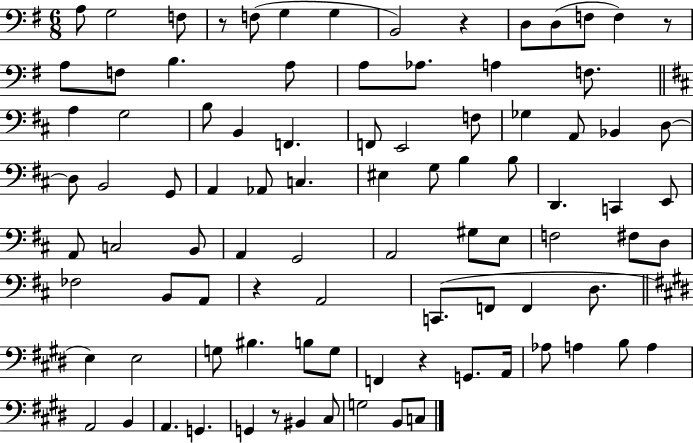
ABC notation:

X:1
T:
M:6/8
L:1/8
K:G clef=bass
A, G,4 =F, | z (=F, G,2 G,2 | B,,4) z2 | D, (D, =F, =F,2) z |
A, =F, B,3 A, | A, _A,3/2 =A,2 =F,3/2 ||
K:Bm clef=bass
A,2 G,4 | B, B,,2 =F,,3 | =F,, E,,4 =F, | _G,2 A,, _B,,2 D,- |
D, B,,4 G,, | A,,2 _A,, =C,3 | ^E,2 G, B,2 B, | D,,3 =C,,2 E,, |
A,, =C,4 B,, | A,,2 G,,4 | A,,4 ^G, E, | =F,4 ^F, D, |
_F,4 B,, A,, | z2 A,,4 | (=C,,3/2 =F,, =F,,2 D,3/2 ||
K:E clef=bass
E,2) E,4 | =G, ^B,3 =B, =G, | =F,,2 z2 =G,,3/2 A,,/2 | _A, =A,2 B, =A,2 |
A,,4 B,,2 | A,,3 =G,,3 | =G,,2 z ^B,,2 C, | =G,4 B,, =C, |]